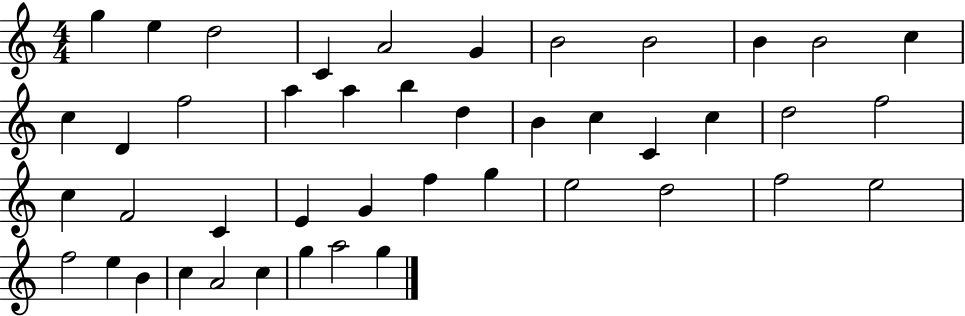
{
  \clef treble
  \numericTimeSignature
  \time 4/4
  \key c \major
  g''4 e''4 d''2 | c'4 a'2 g'4 | b'2 b'2 | b'4 b'2 c''4 | \break c''4 d'4 f''2 | a''4 a''4 b''4 d''4 | b'4 c''4 c'4 c''4 | d''2 f''2 | \break c''4 f'2 c'4 | e'4 g'4 f''4 g''4 | e''2 d''2 | f''2 e''2 | \break f''2 e''4 b'4 | c''4 a'2 c''4 | g''4 a''2 g''4 | \bar "|."
}